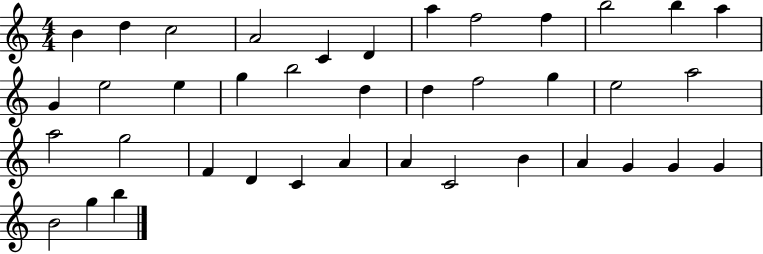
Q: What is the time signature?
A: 4/4